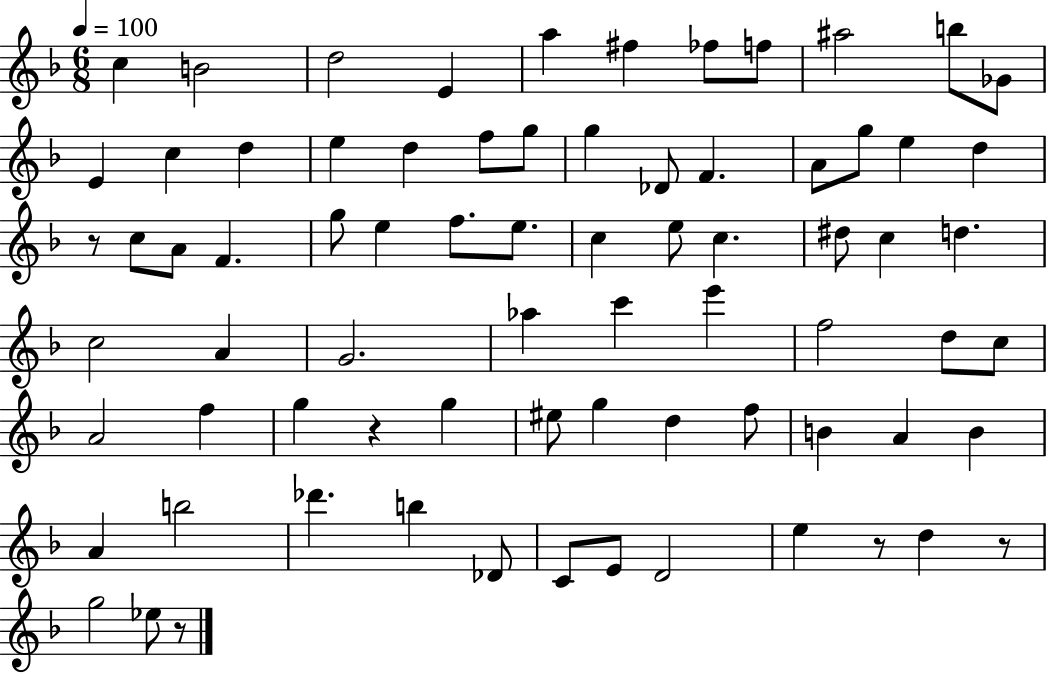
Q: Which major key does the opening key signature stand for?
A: F major